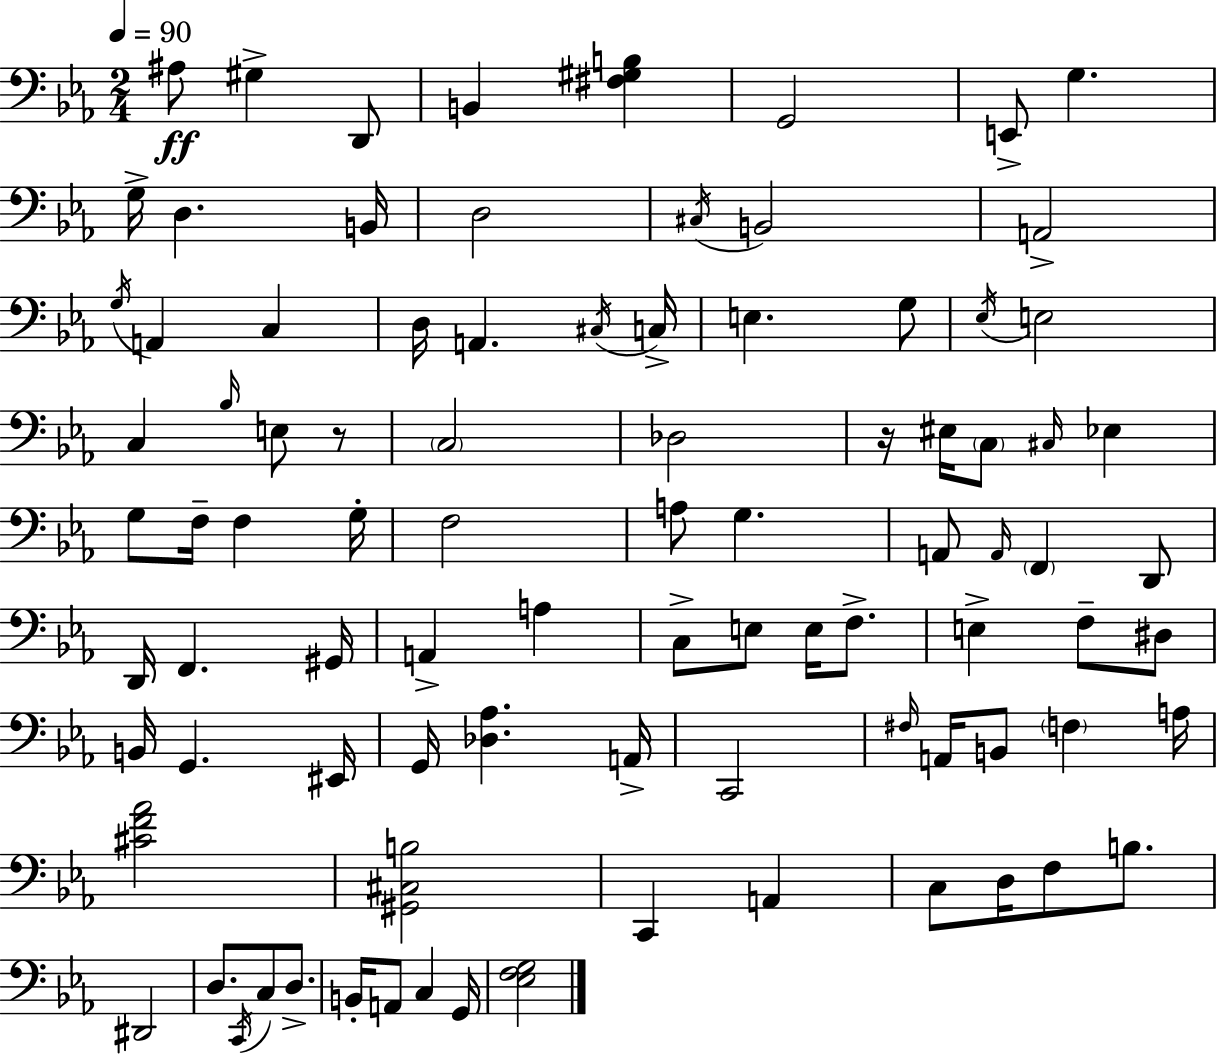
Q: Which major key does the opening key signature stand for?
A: Eb major